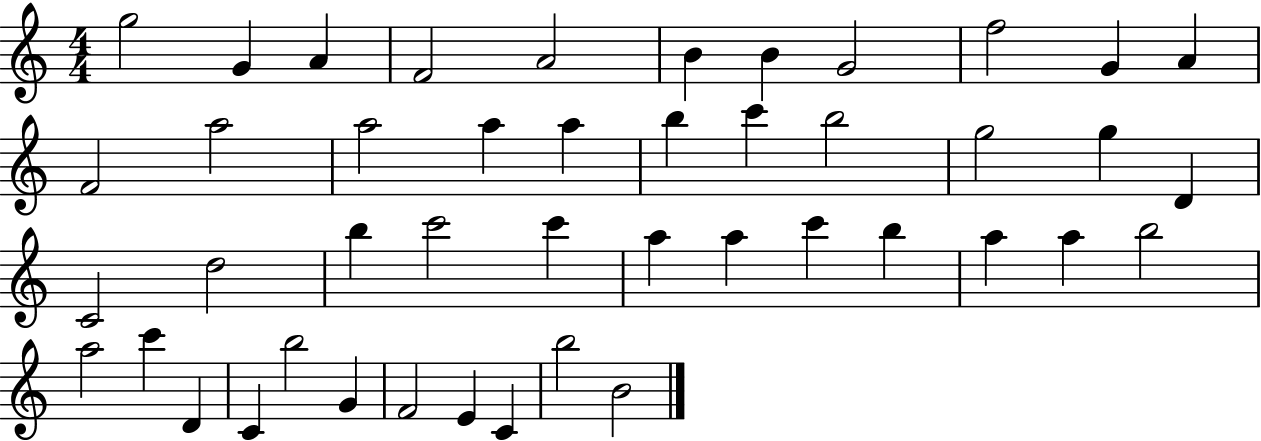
X:1
T:
M:4/4
L:1/8
K:C
g4 G2 A2 | F4 A4 | B2 B2 G4 | f4 G2 A2 |
F4 a4 | a4 a2 a2 | b2 c'2 b4 | g4 g2 D2 |
C4 d4 | b2 c'4 c'2 | a2 a2 c'2 b2 | a2 a2 b4 |
a4 c'2 D2 | C2 b4 G2 | F4 E2 C2 | b4 B4 |]